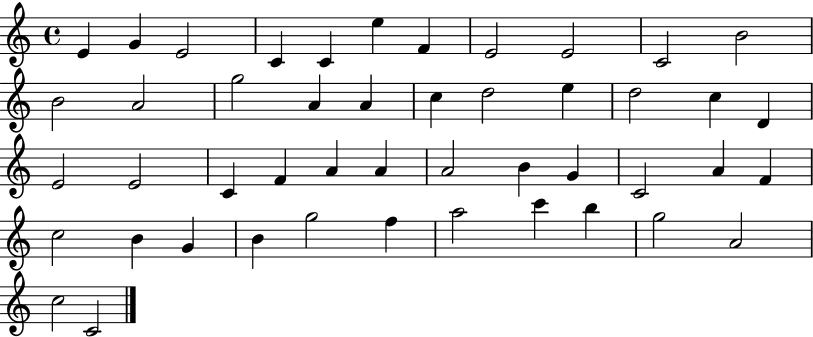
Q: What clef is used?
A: treble